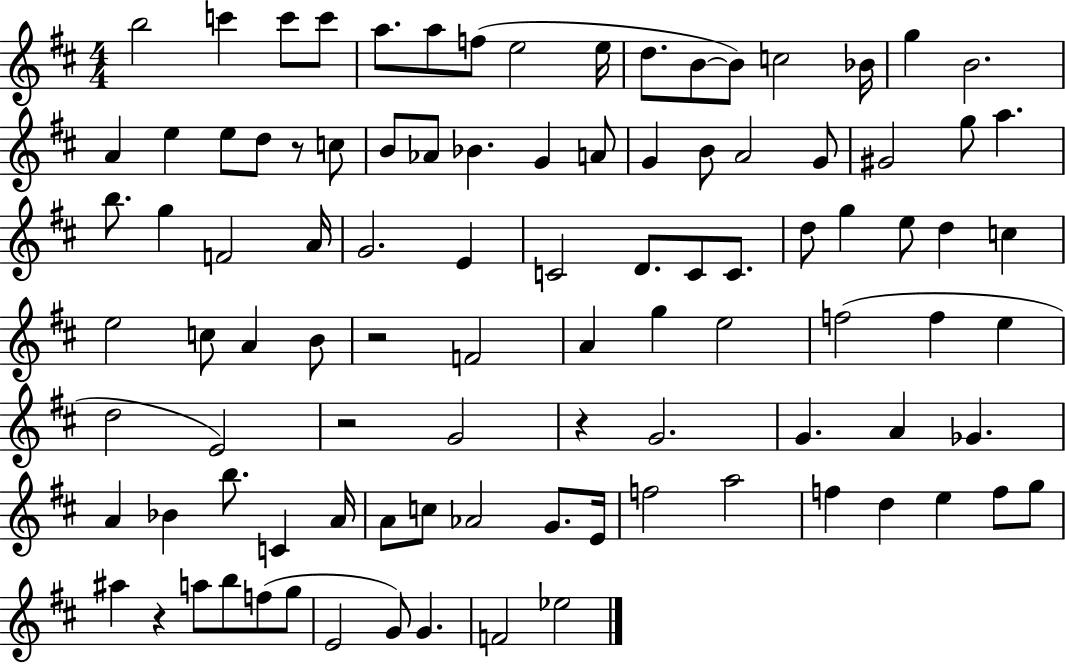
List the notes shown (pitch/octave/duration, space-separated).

B5/h C6/q C6/e C6/e A5/e. A5/e F5/e E5/h E5/s D5/e. B4/e B4/e C5/h Bb4/s G5/q B4/h. A4/q E5/q E5/e D5/e R/e C5/e B4/e Ab4/e Bb4/q. G4/q A4/e G4/q B4/e A4/h G4/e G#4/h G5/e A5/q. B5/e. G5/q F4/h A4/s G4/h. E4/q C4/h D4/e. C4/e C4/e. D5/e G5/q E5/e D5/q C5/q E5/h C5/e A4/q B4/e R/h F4/h A4/q G5/q E5/h F5/h F5/q E5/q D5/h E4/h R/h G4/h R/q G4/h. G4/q. A4/q Gb4/q. A4/q Bb4/q B5/e. C4/q A4/s A4/e C5/e Ab4/h G4/e. E4/s F5/h A5/h F5/q D5/q E5/q F5/e G5/e A#5/q R/q A5/e B5/e F5/e G5/e E4/h G4/e G4/q. F4/h Eb5/h